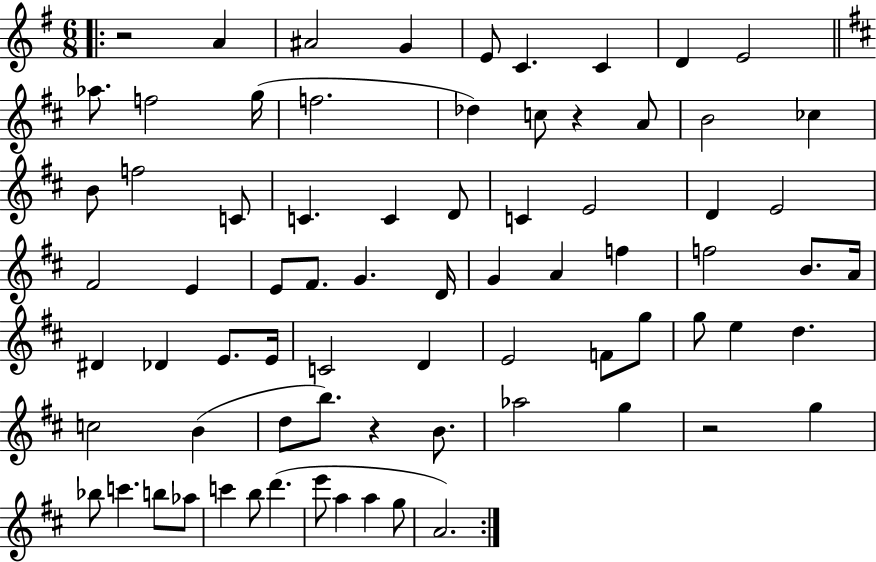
X:1
T:
M:6/8
L:1/8
K:G
|: z4 A2 | ^A4 G2 | E C3 C2 | D2 E4 ||
K:D
_a3/2 =f4 (g/2 | =f6 | _d2) =c z2 A | B4 _c2 |
B =f4 =C | =C3 =C2 D | =C2 E4 | D2 E4 |
F4 E2 | E F3/2 G3 D/2 | G2 A2 =f2 | =f4 B3/2 A/2 |
^D2 _D2 E3/2 E/2 | =C4 D2 | E4 =F g | g e2 d3 |
=c4 (B2 | d b3/2) z2 B3/2 | _a4 g2 | z4 g2 |
_b =c'3 =b _a | =c'2 b (d'3 | e' a2 a2 g | A6) :|